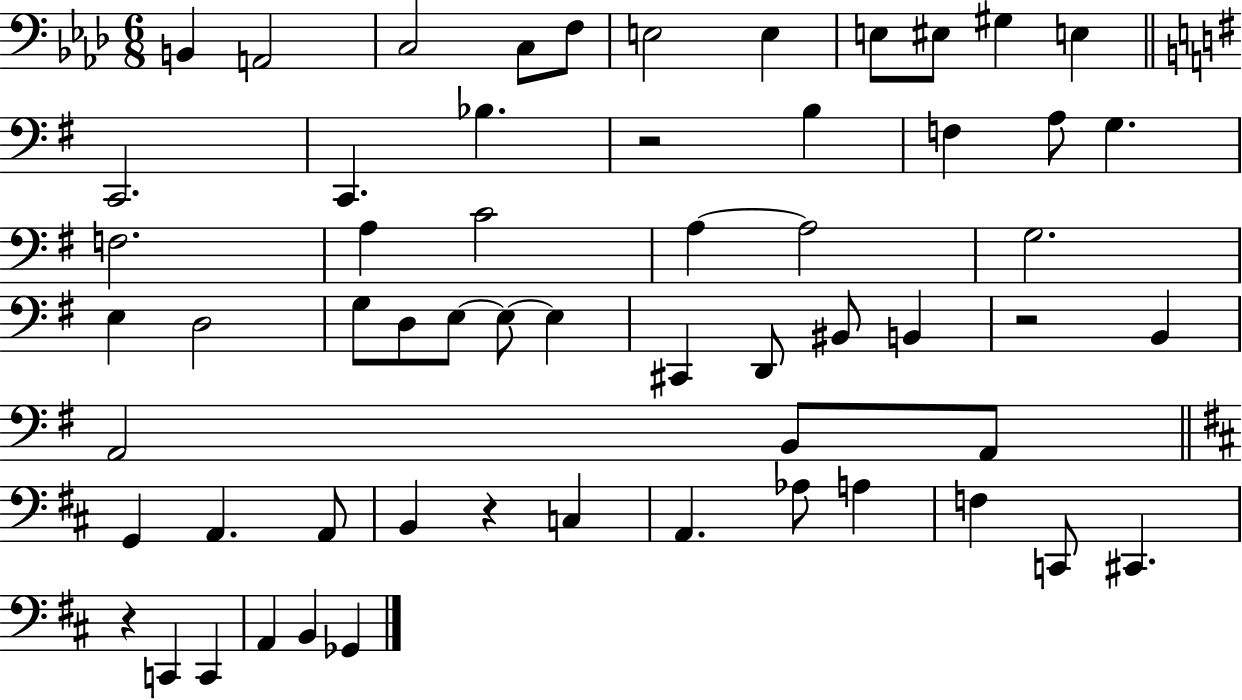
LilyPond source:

{
  \clef bass
  \numericTimeSignature
  \time 6/8
  \key aes \major
  b,4 a,2 | c2 c8 f8 | e2 e4 | e8 eis8 gis4 e4 | \break \bar "||" \break \key g \major c,2. | c,4. bes4. | r2 b4 | f4 a8 g4. | \break f2. | a4 c'2 | a4~ a2 | g2. | \break e4 d2 | g8 d8 e8~ e8~ e4 | cis,4 d,8 bis,8 b,4 | r2 b,4 | \break a,2 b,8 a,8 | \bar "||" \break \key b \minor g,4 a,4. a,8 | b,4 r4 c4 | a,4. aes8 a4 | f4 c,8 cis,4. | \break r4 c,4 c,4 | a,4 b,4 ges,4 | \bar "|."
}